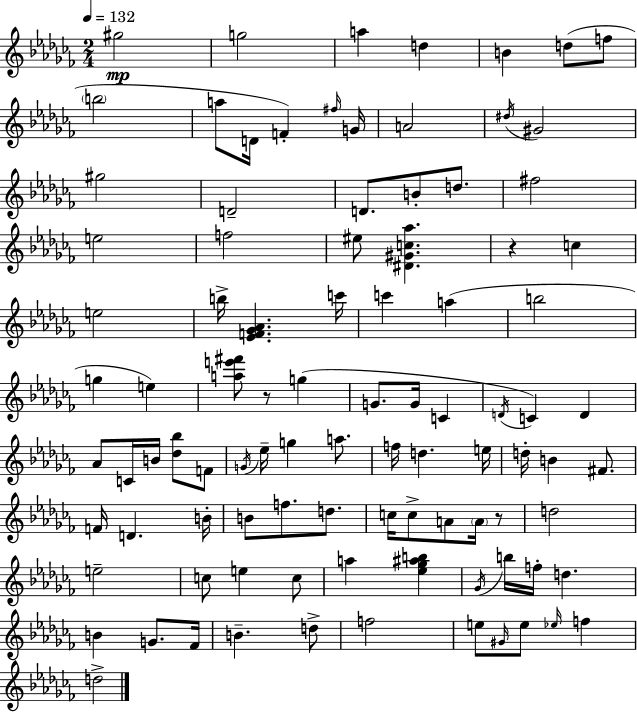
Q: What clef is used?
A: treble